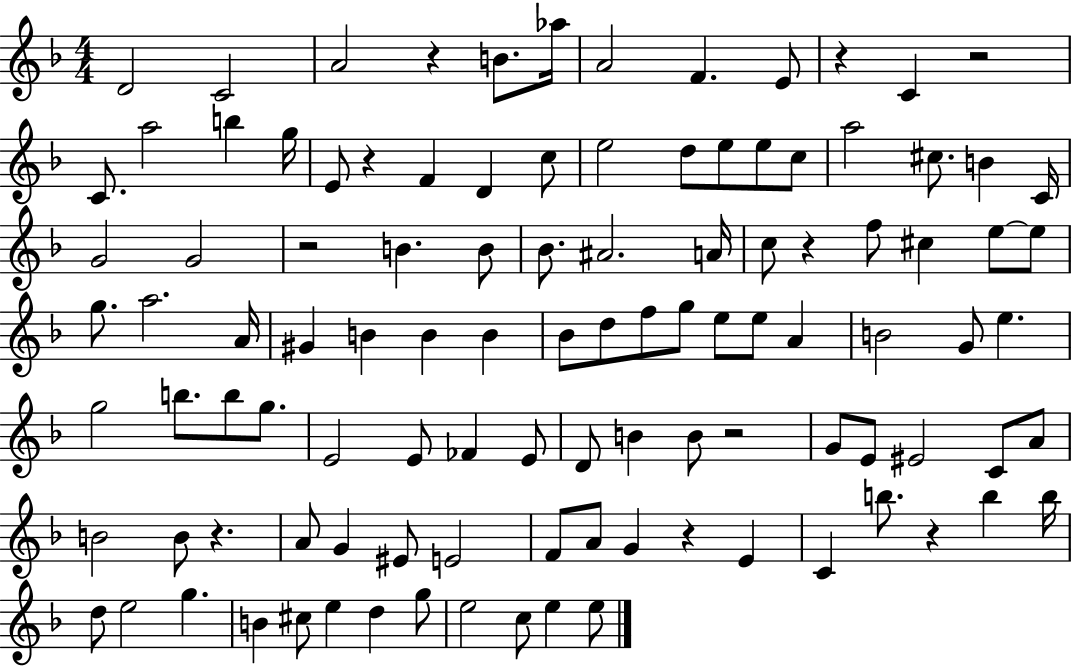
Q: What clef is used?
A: treble